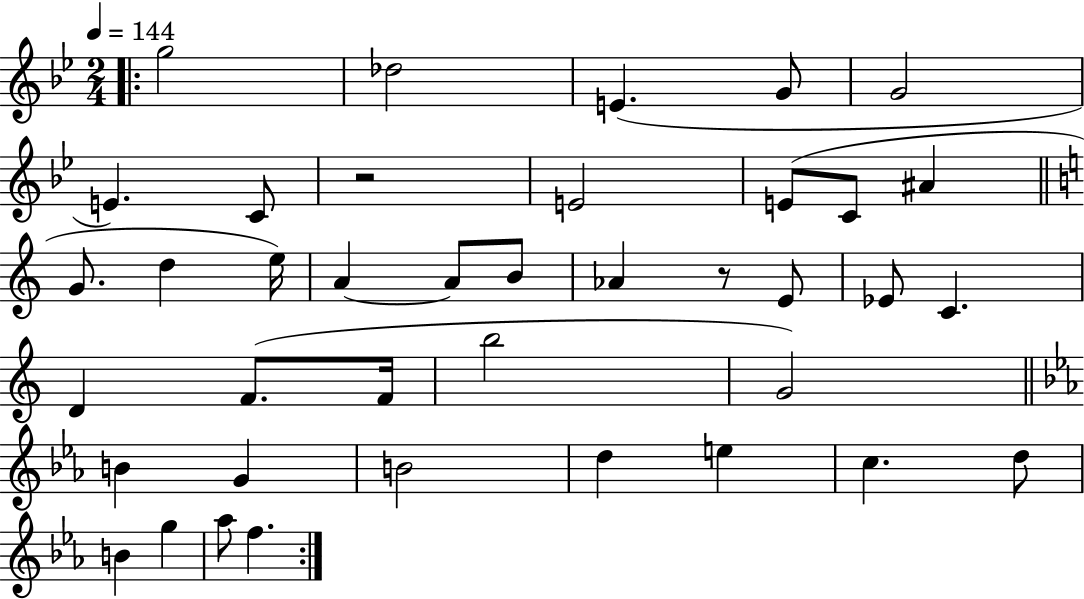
X:1
T:
M:2/4
L:1/8
Q:1/4=144
K:Bb
|: g4 | _d4 | (=E3 G | G4 |
=E3) C | z4 | =E4 | (=E C ^A2 ||
K:Am
G3/2 d2 e/2) | A2- A B | _A2 z E | _E C3 |
D2 (F3/2 F/2 | b4 | G4) ||
K:Cm
=B2 G2 | =B4 | d2 =e2 | c3 d |
=B2 g2 | a f3 :|